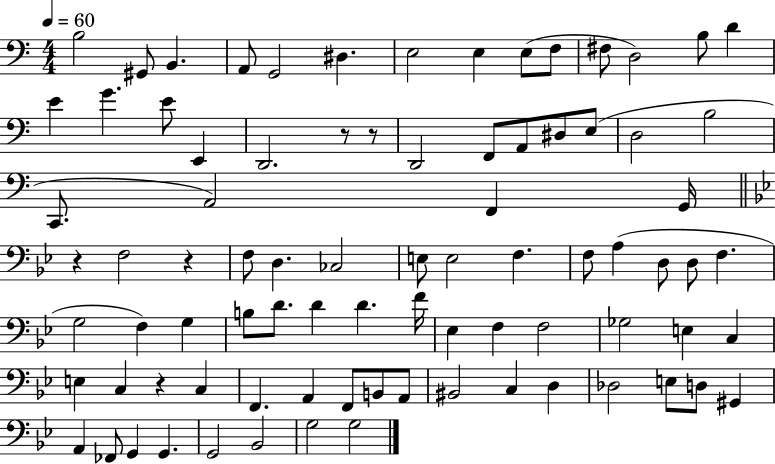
X:1
T:
M:4/4
L:1/8
Q:1/4=60
K:C clef=bass
B,4 ^G,, B,,3 | A,, G,,4 ^D,3 | E,4 E,2 (E, F, | ^F, D,4) B, D2 |
E2 G3 E E,,2 | D,,6 z z | D,,4 F,, A,, ^D, (E, | D,4 B,4 |
C,,3/2 A,,4) F,,2 G,,/2 ||
K:Bb clef=bass
z2 F,4 z2 | F, D,3 _C,4 | =E, =E,4 F,3 | F, (A,2 D, D, F,3 |
G,4 F,2) G,2 | =B, D3/2 D2 D3 F/2 | E,2 F,2 F,4 | _G,4 =E,2 C,2 |
=E,2 C,2 z2 C,2 | F,,3 A,,2 F,, =B,, A,, | ^B,,4 C,2 D,2 | _D,4 =E, =D, ^G,,2 |
A,,2 _F,, G,,2 G,,3 | G,,4 B,,4 | G,4 G,4 |]